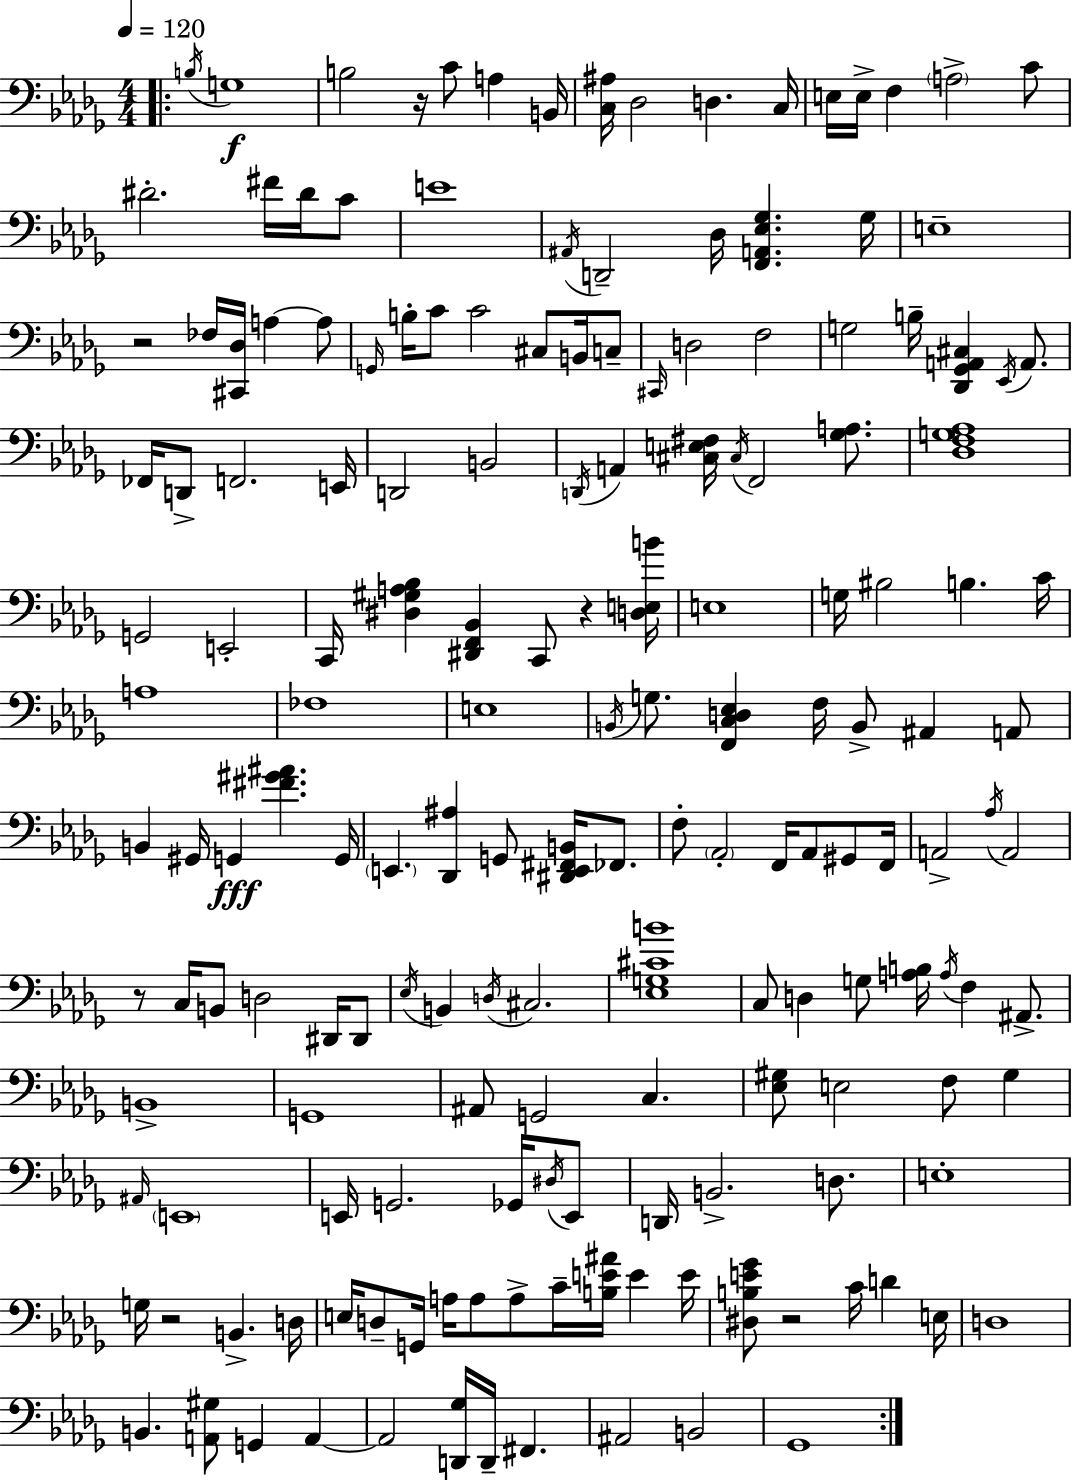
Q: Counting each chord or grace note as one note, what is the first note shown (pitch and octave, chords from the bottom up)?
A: B3